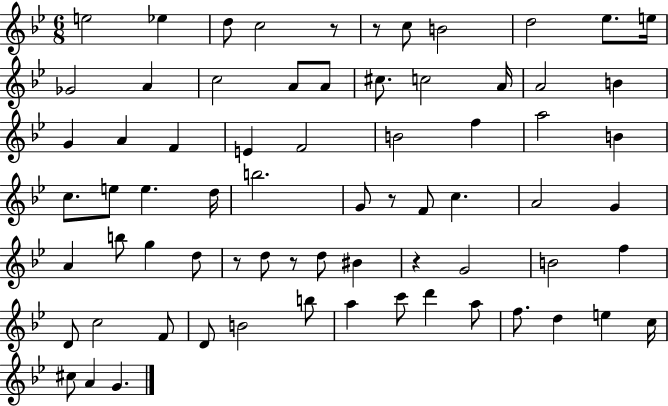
{
  \clef treble
  \numericTimeSignature
  \time 6/8
  \key bes \major
  e''2 ees''4 | d''8 c''2 r8 | r8 c''8 b'2 | d''2 ees''8. e''16 | \break ges'2 a'4 | c''2 a'8 a'8 | cis''8. c''2 a'16 | a'2 b'4 | \break g'4 a'4 f'4 | e'4 f'2 | b'2 f''4 | a''2 b'4 | \break c''8. e''8 e''4. d''16 | b''2. | g'8 r8 f'8 c''4. | a'2 g'4 | \break a'4 b''8 g''4 d''8 | r8 d''8 r8 d''8 bis'4 | r4 g'2 | b'2 f''4 | \break d'8 c''2 f'8 | d'8 b'2 b''8 | a''4 c'''8 d'''4 a''8 | f''8. d''4 e''4 c''16 | \break cis''8 a'4 g'4. | \bar "|."
}